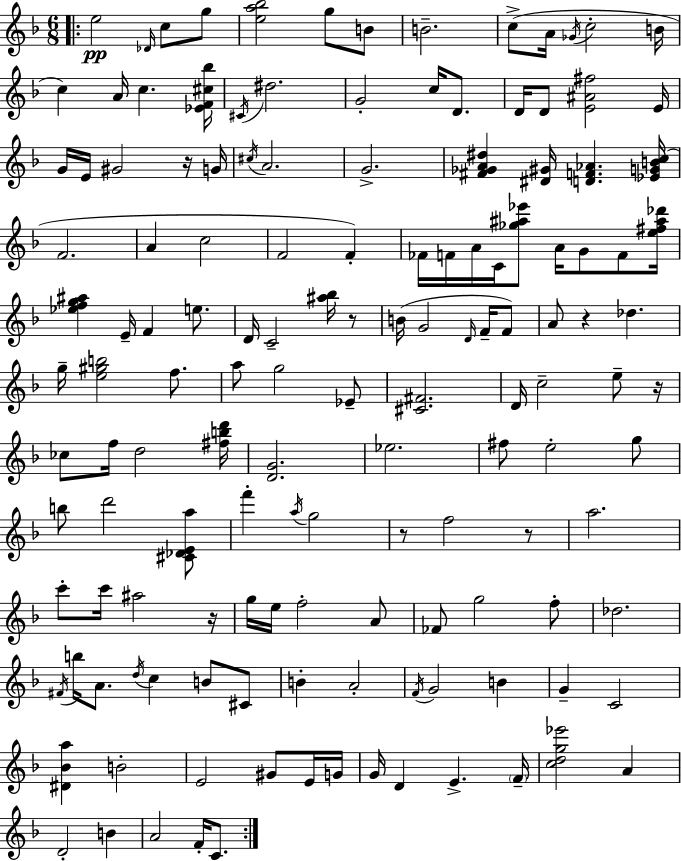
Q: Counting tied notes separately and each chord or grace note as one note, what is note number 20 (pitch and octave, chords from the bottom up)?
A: G4